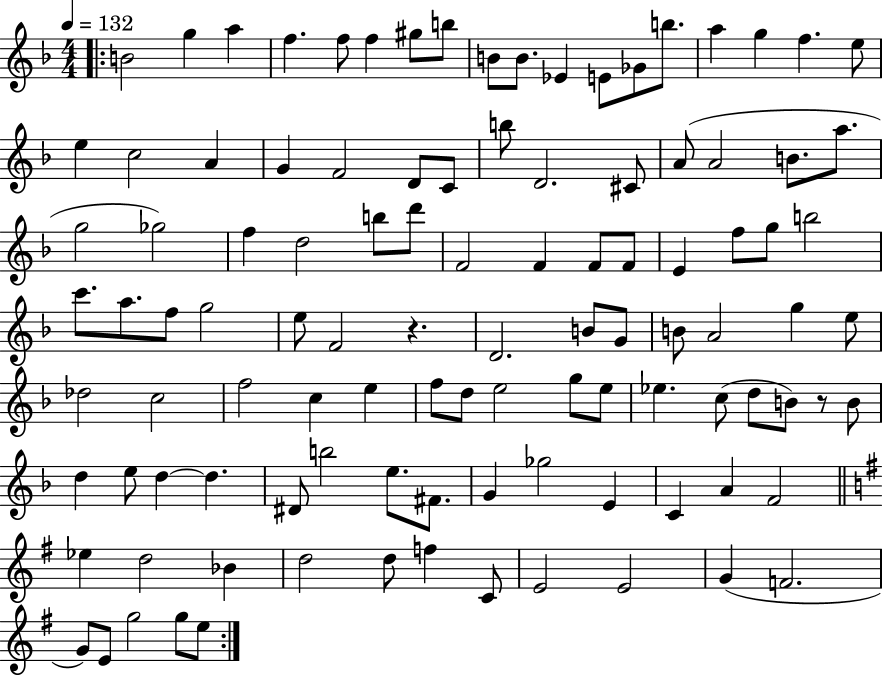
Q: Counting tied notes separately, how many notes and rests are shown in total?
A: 106